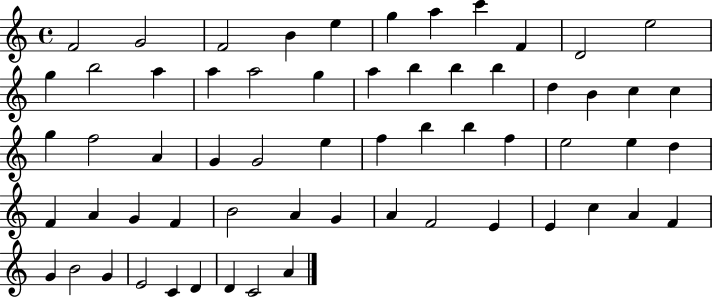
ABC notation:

X:1
T:
M:C
L:1/8
K:C
F4 G4 | F4 B2 e2 | g2 a2 c'2 F2 | D4 e4 |
g2 b4 a2 | a2 a4 g2 | a2 b2 b2 b2 | d2 B2 c2 c2 |
g2 f4 A2 | G2 G4 e2 | f2 b2 b2 f2 | e4 e2 d2 |
F2 A2 G2 F2 | B4 A2 G2 | A2 F4 E2 | E2 c2 A2 F2 |
G2 B4 G2 | E4 C2 D2 | D2 C4 A2 |]